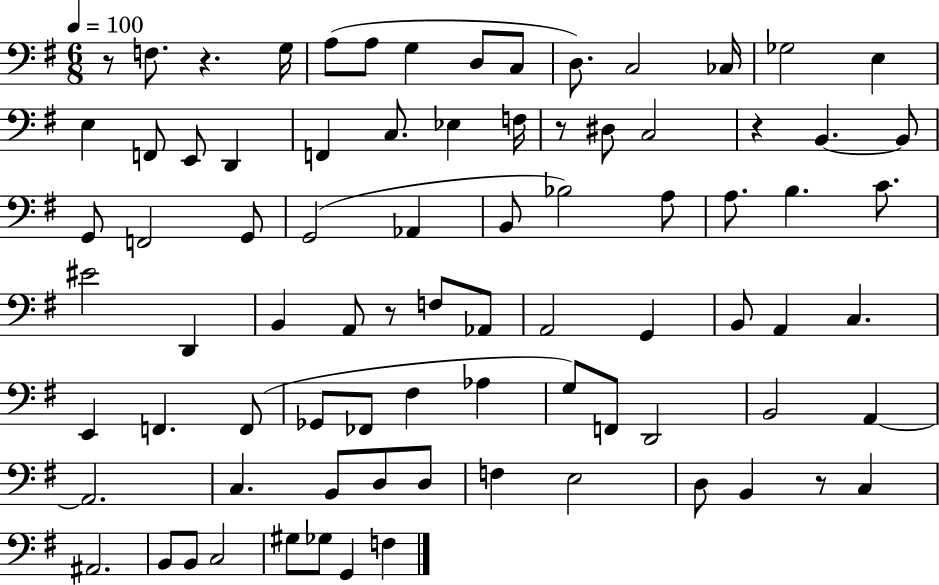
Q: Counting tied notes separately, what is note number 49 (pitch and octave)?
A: F2